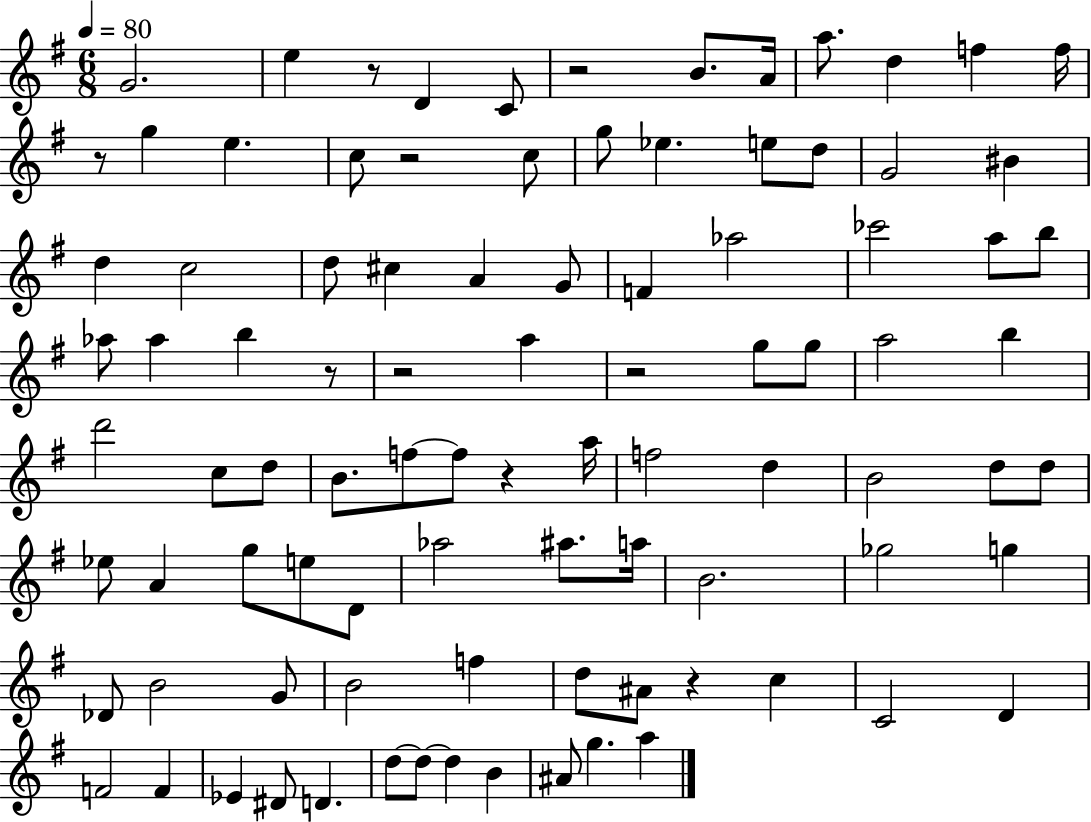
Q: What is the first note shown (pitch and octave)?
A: G4